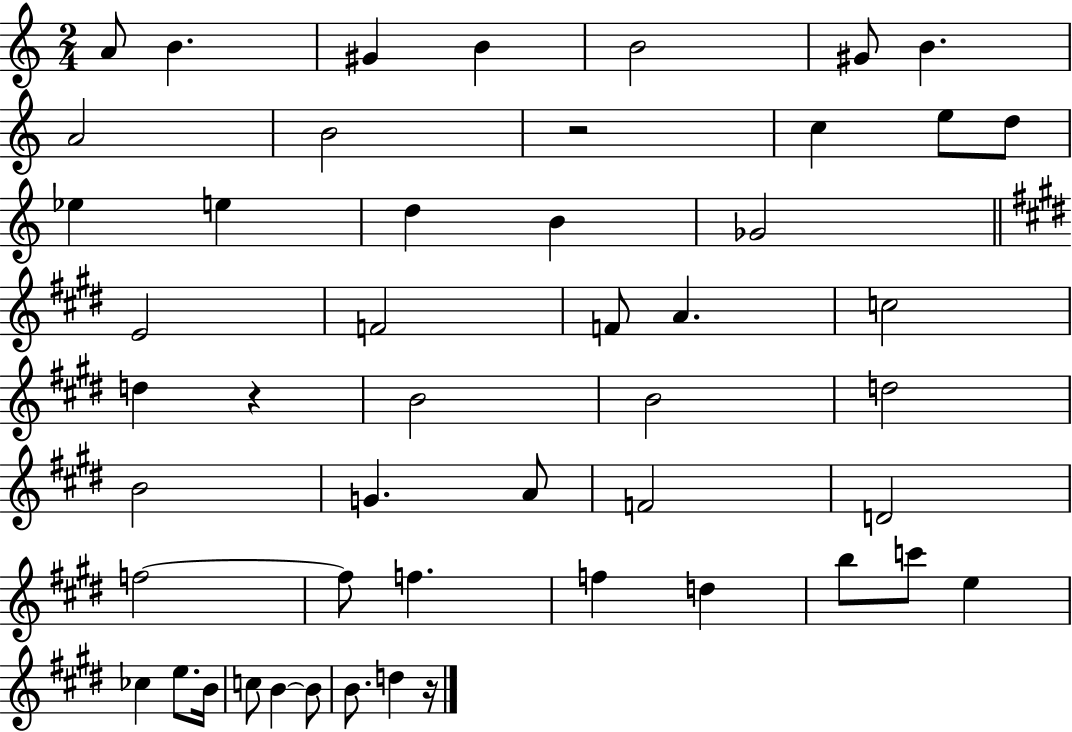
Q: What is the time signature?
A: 2/4